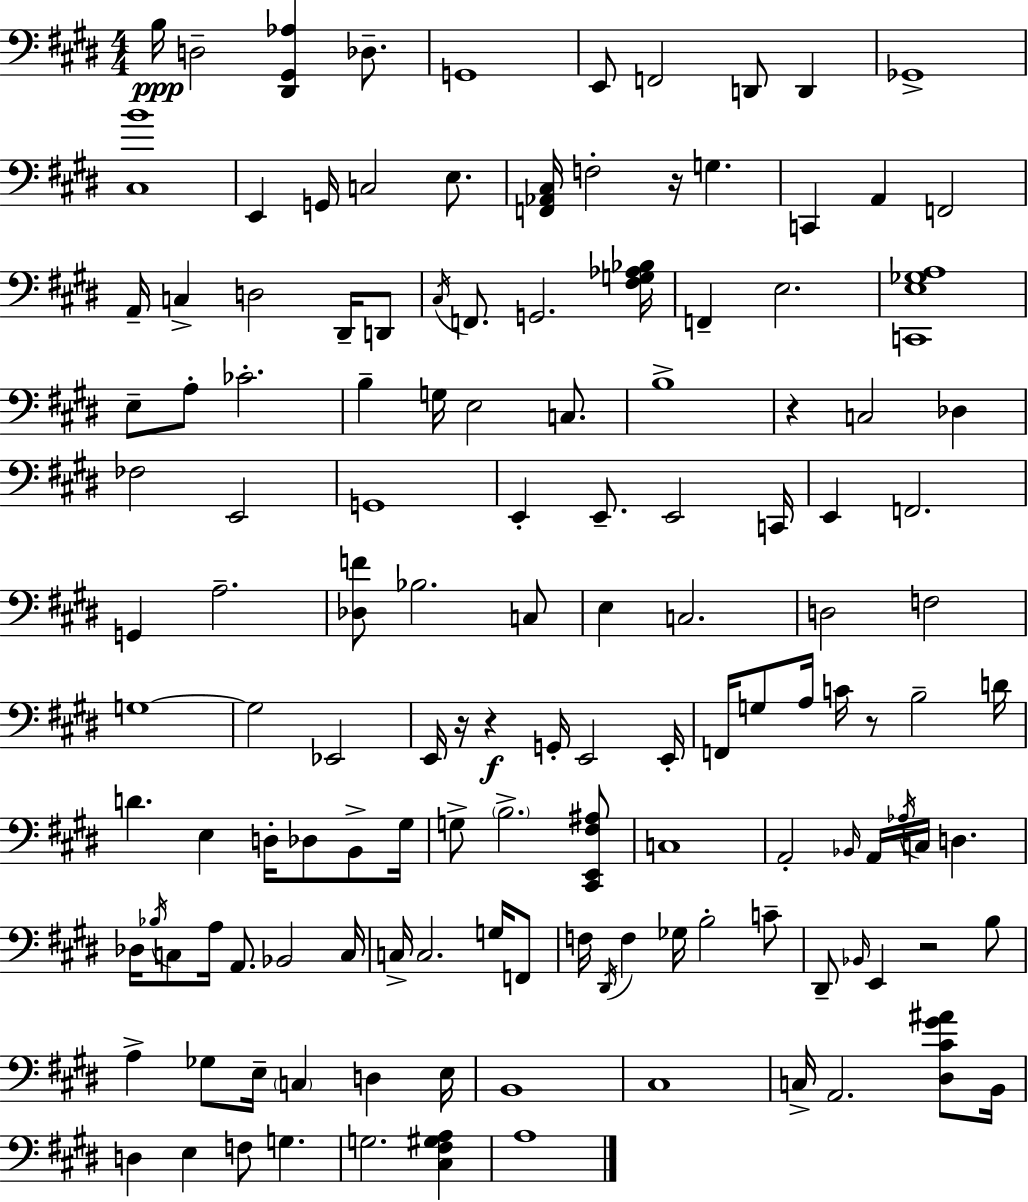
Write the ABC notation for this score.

X:1
T:
M:4/4
L:1/8
K:E clef=bass
!ppp!B,/2 !tenuto!=D,4 [^D,,G,,_A,]2 !tenuto!_D,3/2 | =G,,8 | E,, =F,,4 =D,, =D,,2 | !accent!_G,,8 |
[C,B]8 | E,,2 =G,,/2 =C,4 E,3/2 | [=F,,_A,,C,]/2 .=F,4 z/2 =G,3 | =C,,2 A,,2 =F,,4 |
!tenuto!A,,/2 !accent!=C,2 =D,4 !tenuto!^D,,/2 =D,, | {/C,/2} =F,,3/2 =G,,6 [^F,=G,_A,_B,]/2 | !tenuto!=F,,2 E,6 | [=C,,E,_G,A,]8 |
!tenuto!E, .A, ._C6 | !tenuto!B,2 =G,/2 E,4 =C,3/2 | !accent!B,8 | z2 =C,4 _D,2 |
_F,4 E,,4 | =G,,8 | .E,,2 !tenuto!E,,3/2 E,,4 =C,,/2 | E,,2 =F,,6 |
=G,,2 !tenuto!A,6 | [_D,=F] _B,6 =C, | E,2 =C,6 | =D,4 =F,4 |
=G,8- | =G,4 _E,,4 | E,,/2 z/2 !f!z2 .=G,,/2 E,,4 .E,,/2 | =F,,/2 =G, A,/2 =C/2 z !tenuto!B,4 =D/2 |
=D3 E,2 .=D,/2 _D, !accent!B,, G,/2 | !accent!=G, !accent!B,6 [C,,E,,F,^A,] | =C,8 | .A,,4 {_B,,/2} A,,/2 {/_A,/2} =C,/2 =D,3 |
_D,/2 {/_B,/2} =C, A,/2 A,,3/2 _B,,4 =C,/2 | !accent!=C,/2 =C,6 =G,/2 =F,, | =F,/2 {/D,,/2} =F,2 _G,/2 .B,4 !tenuto!=C | !tenuto!D,, {_B,,/2} E,,2 z4 =B, |
!accent!A,2 _G, !tenuto!E,/2 =C,2 =D,2 E,/2 | B,,8 | C,8 | !accent!=C,/2 A,,6 [D,^CG^A] B,,/2 |
=D,2 E,2 =F, =G,3 | =G,6 [C,F,^G,A,]2 | A,8 |]